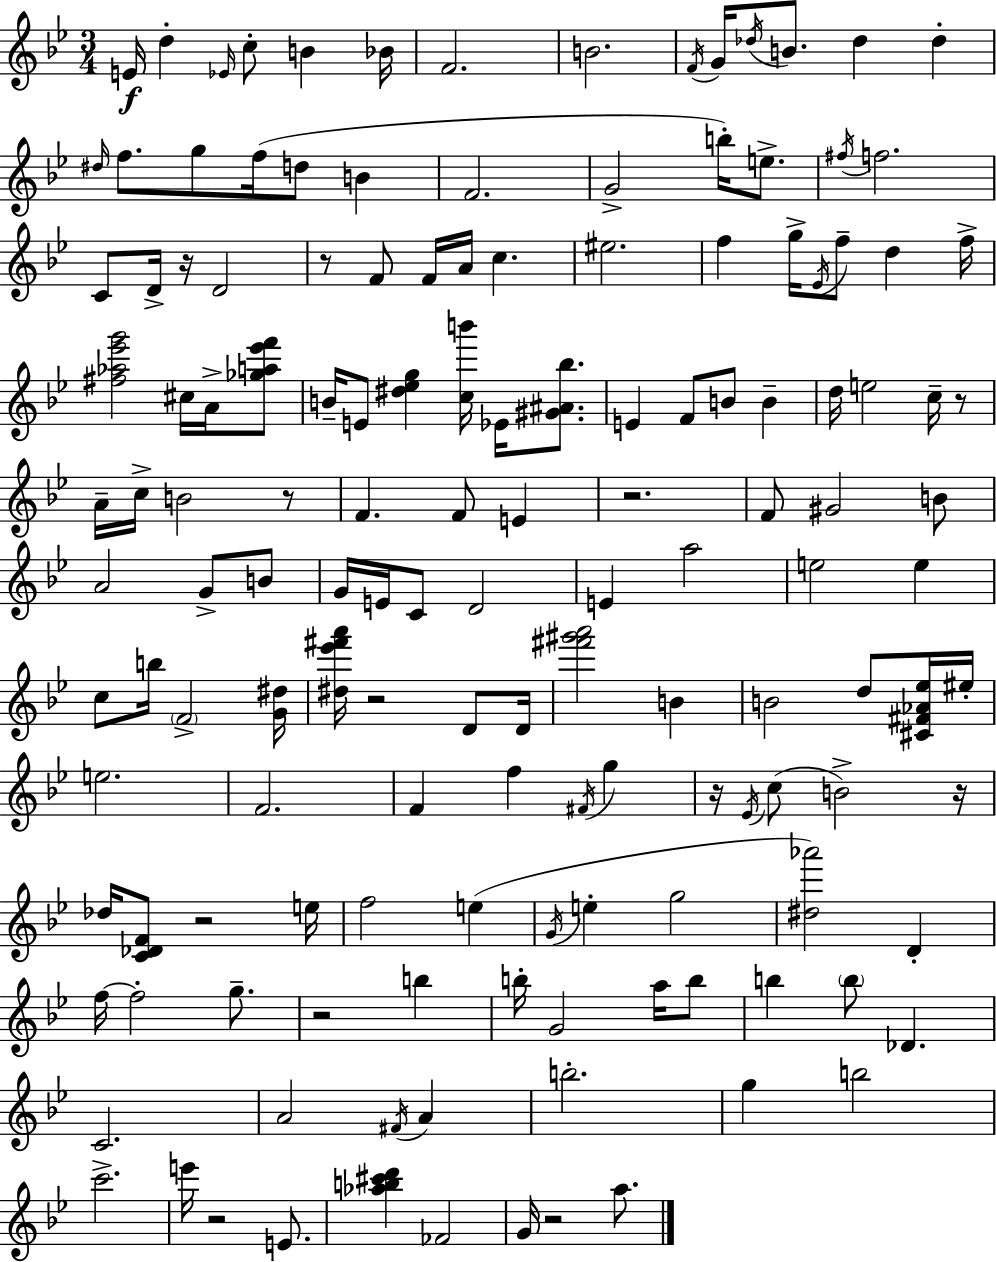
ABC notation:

X:1
T:
M:3/4
L:1/8
K:Gm
!f!=E/2 .d2 {_E/2} .c =B2 _B/2 | F6 | =B6 | {/F/2} G/2 {/_d/2} =B3/2 _d2 ._d2 |
{^d/2} f3/2 g (f/2 =d =B2 | F6 | !accent!G4 .=b/2) !accent!=e3/2 | {/^f/2} =f6 |
C !accent!D/2 z/2 D4 | z F F/2 A/2 c3 | ^e6 | f2 !accent!g/2 {/E/2} !tenuto!f d2 !accent!f/2 |
[^f_ae'g']4 ^c/2 !accent!=A/2 [_g=ae'=f'] | !tenuto!=B/2 =E [^d_eg]2 [c=b']/2 _E/2 [^G^A_b]3/2 | =E2 F =B !tenuto!=B2 | d/2 =e4 !tenuto!c/2 z |
!tenuto!A/2 !accent!c/2 =B4 z | F3 F =E2 | z6 | F ^G4 =B |
A4 !accent!G =B | G/2 =E/2 C D4 | =E2 a4 | =e4 =e2 |
c =b/2 !accent!F4 [G^d]/2 | [^de'^f'a']/2 z4 =D =D/2 | [^f'^g'a']4 =B2 | =B4 d [^C^F_Ae]/2 .^e/2 |
=e6 | F6 | F2 f2 {/^F/2} g2 | z/2 {/E/2} (c !accent!=B4) z/2 |
_d/2 [C_DF] z4 =e/2 | f4 (=e2 | {/G/2} .=e2 g4 | [^d_a']4) .=D2 |
f/2- .f4 !tenuto!g3/2 | z4 =b2 | .=b/2 G4 a/2 =b | =b2 =b _D3 |
C6 | A4 {/^F/2} A2 | .=b6 | g2 =b4 |
!accent!c'6 | =e'/2 z4 =E3/2 | [_a=b^c'd']2 _F4 | G/2 z4 a3/2 |]